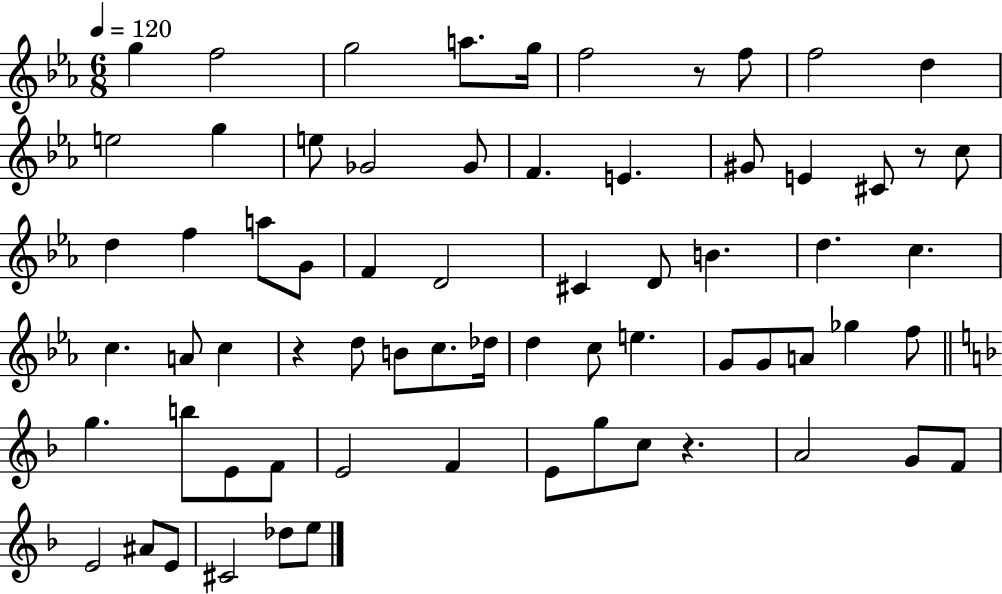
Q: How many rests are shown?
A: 4